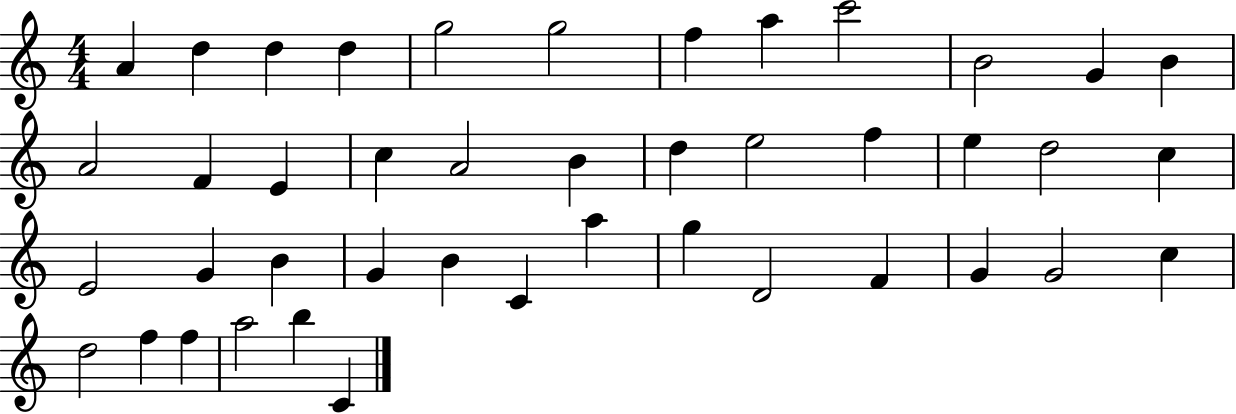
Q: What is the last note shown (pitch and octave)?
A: C4